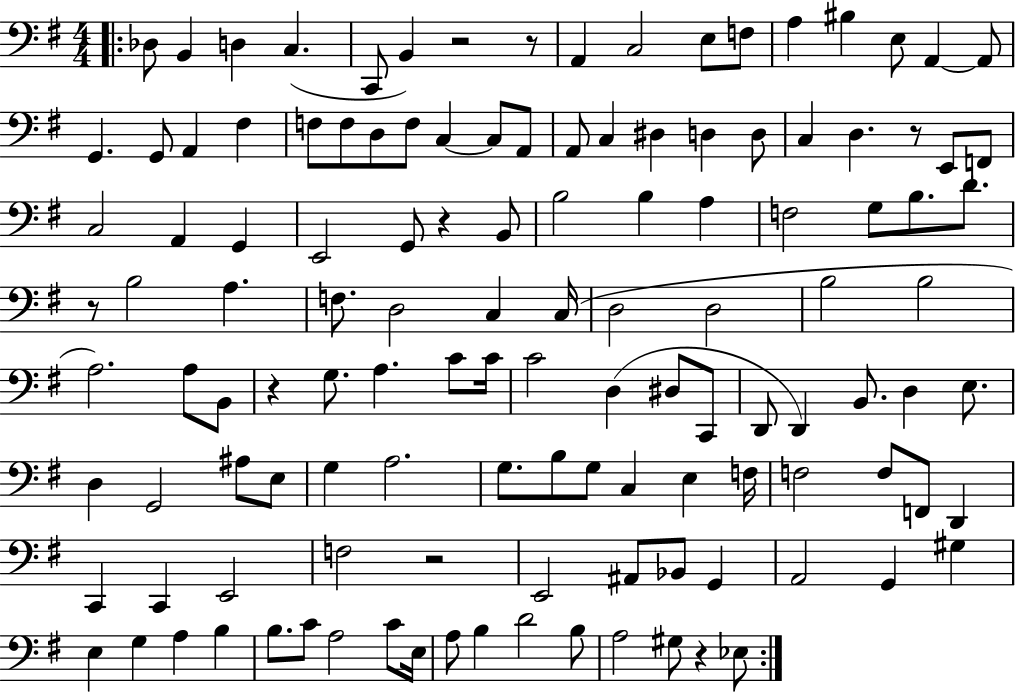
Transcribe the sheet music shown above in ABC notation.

X:1
T:
M:4/4
L:1/8
K:G clef=bass
|: _D, B,,2 =D,2 (C,3 | C,, B,,2) z4 z | A,,2 C,4 E, =F, | A,2 ^B,2 E, A,,2- A,, |
G,,3 G,, A,,2 F,2 | =F, =F, D, =F, C,2- C, A,, | A,, C,2 ^D,2 =D,2 =D, | C,2 D,3 z E,, =F,, |
C,4 A,,2 G,,2 | E,,4 G,, z2 B,, | B,4 B,2 A,2 | =F,4 G, B,3/2 D3/2 |
z B,4 A,3 | =F,3/2 D,4 C,2 (C,/2 | D,4 D,4 | B,4 B,4 |
A,6) A, B,, | z2 G,3/2 A,3 C C/2 | C4 (D,2 ^D, C,, | D,, D,,2) B,,3/2 D,2 E,3/2 |
D,2 G,,4 ^A, E, | G,2 A,6 | G,3/2 B, G, C,2 E,2 =F,/2 | =F,4 =F, =F,, D,,2 |
C,,2 C,,2 E,,4 | =F,4 z4 | E,,4 ^A,, _B,, G,,2 | A,,4 G,,2 ^G,2 |
E,2 G,2 A,2 B,2 | B,3/2 C A,4 C E,/2 | A, B,2 D4 B, | A,4 ^G, z2 _E, :|